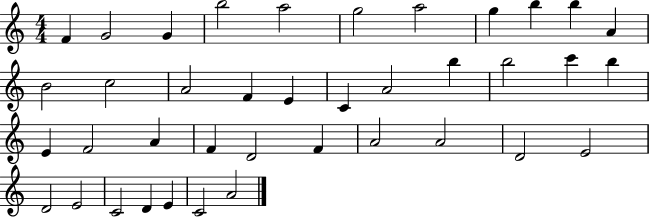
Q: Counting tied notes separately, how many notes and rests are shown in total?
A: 39